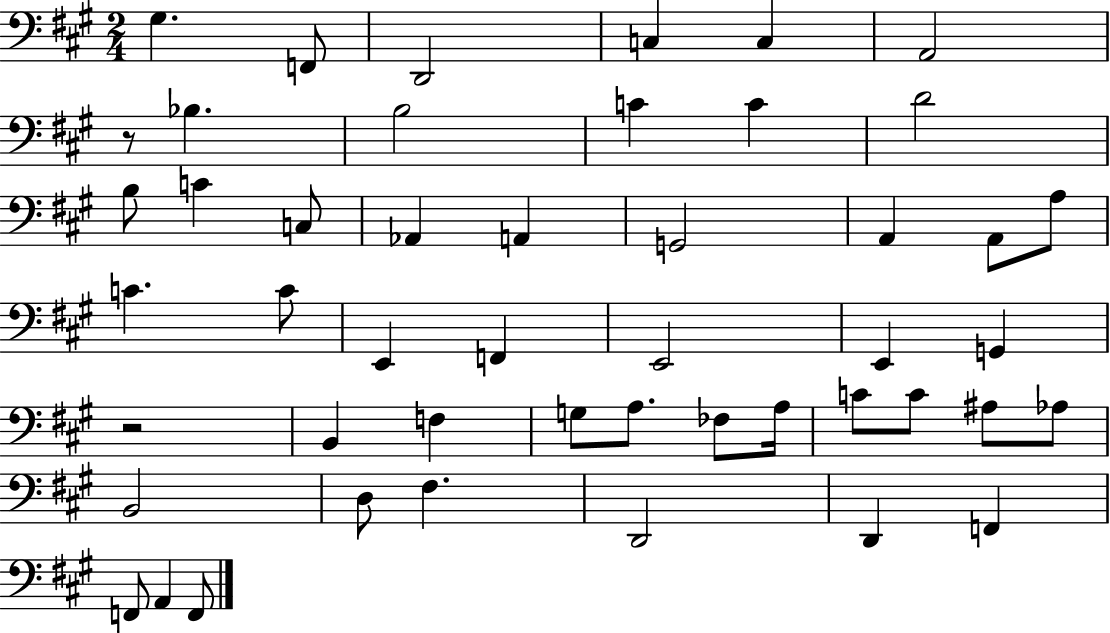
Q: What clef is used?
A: bass